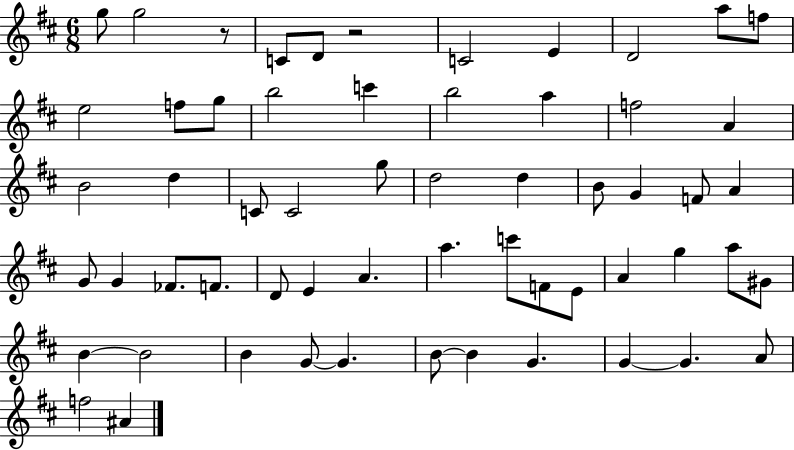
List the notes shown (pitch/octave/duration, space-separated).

G5/e G5/h R/e C4/e D4/e R/h C4/h E4/q D4/h A5/e F5/e E5/h F5/e G5/e B5/h C6/q B5/h A5/q F5/h A4/q B4/h D5/q C4/e C4/h G5/e D5/h D5/q B4/e G4/q F4/e A4/q G4/e G4/q Fb4/e. F4/e. D4/e E4/q A4/q. A5/q. C6/e F4/e E4/e A4/q G5/q A5/e G#4/e B4/q B4/h B4/q G4/e G4/q. B4/e B4/q G4/q. G4/q G4/q. A4/e F5/h A#4/q